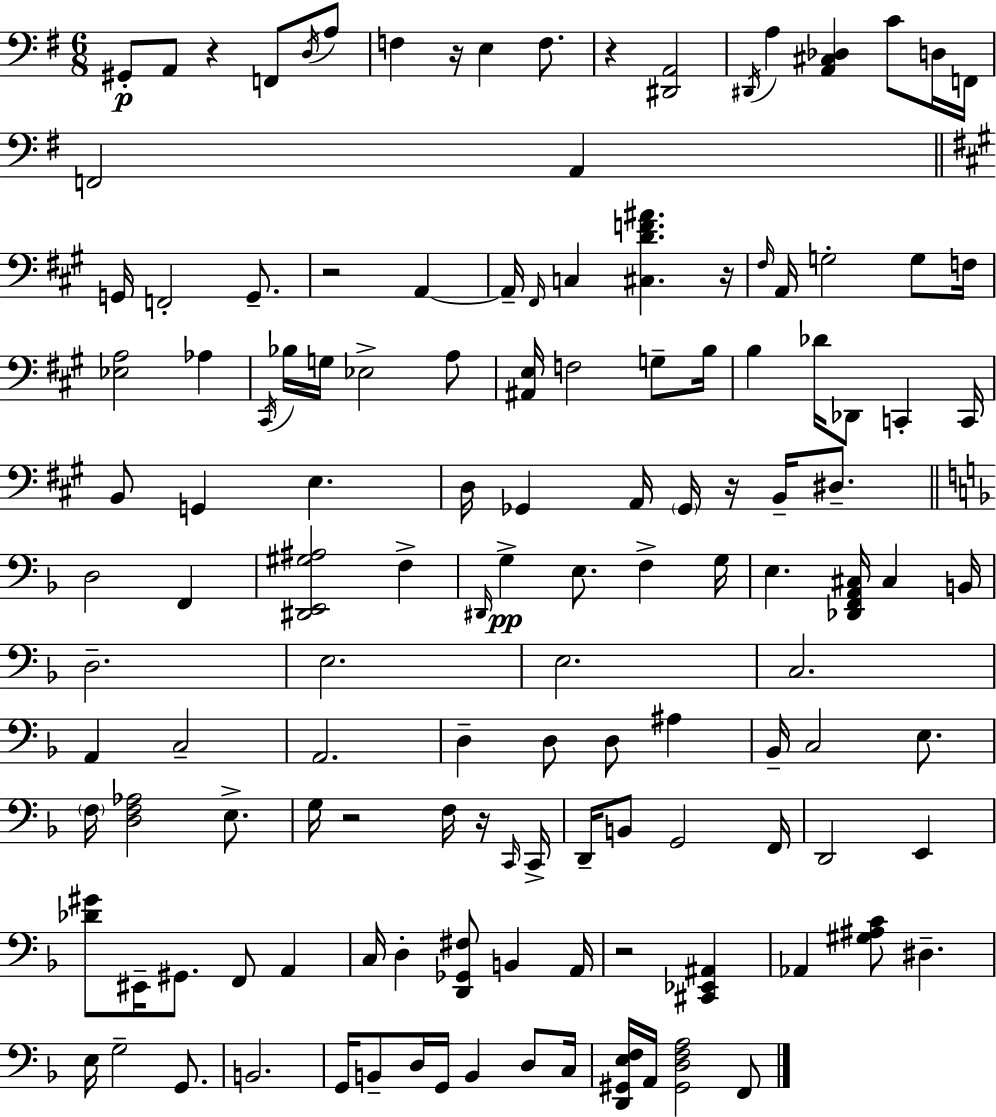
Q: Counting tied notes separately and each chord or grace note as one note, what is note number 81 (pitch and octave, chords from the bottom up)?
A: C3